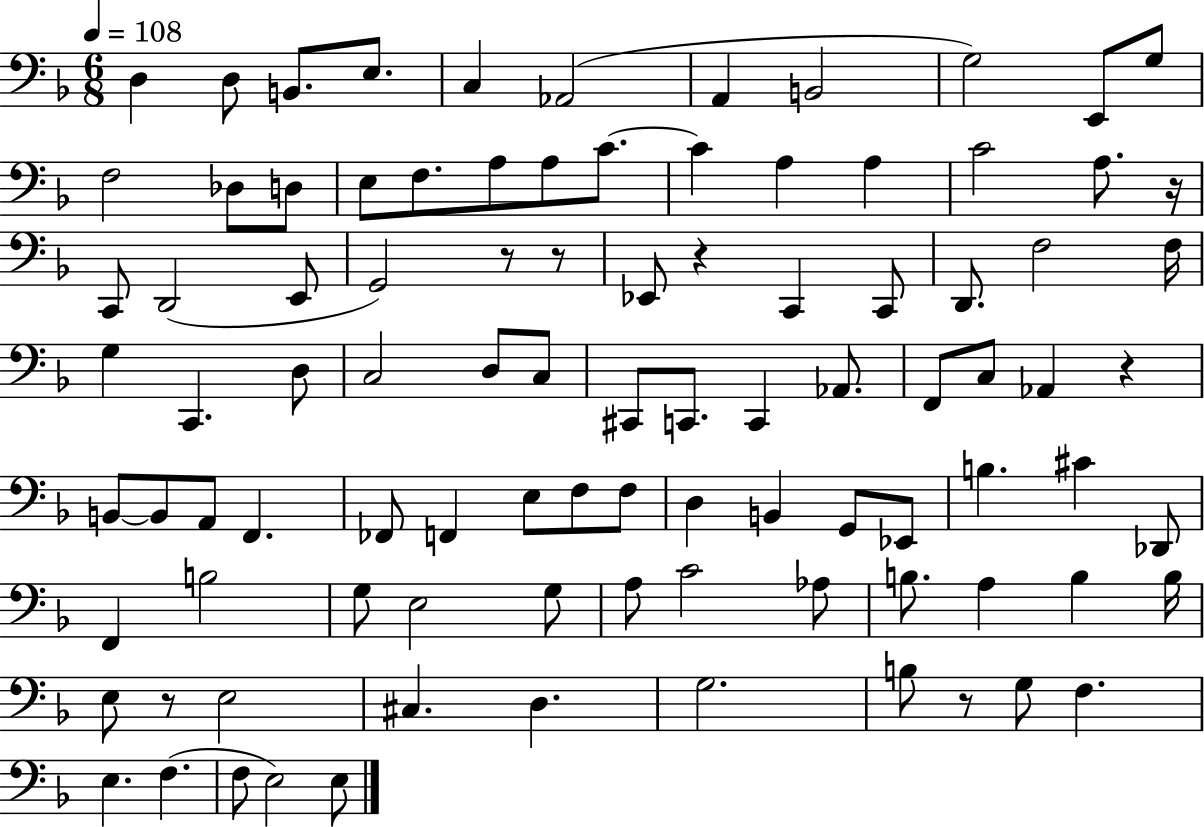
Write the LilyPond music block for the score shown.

{
  \clef bass
  \numericTimeSignature
  \time 6/8
  \key f \major
  \tempo 4 = 108
  d4 d8 b,8. e8. | c4 aes,2( | a,4 b,2 | g2) e,8 g8 | \break f2 des8 d8 | e8 f8. a8 a8 c'8.~ | c'4 a4 a4 | c'2 a8. r16 | \break c,8 d,2( e,8 | g,2) r8 r8 | ees,8 r4 c,4 c,8 | d,8. f2 f16 | \break g4 c,4. d8 | c2 d8 c8 | cis,8 c,8. c,4 aes,8. | f,8 c8 aes,4 r4 | \break b,8~ b,8 a,8 f,4. | fes,8 f,4 e8 f8 f8 | d4 b,4 g,8 ees,8 | b4. cis'4 des,8 | \break f,4 b2 | g8 e2 g8 | a8 c'2 aes8 | b8. a4 b4 b16 | \break e8 r8 e2 | cis4. d4. | g2. | b8 r8 g8 f4. | \break e4. f4.( | f8 e2) e8 | \bar "|."
}